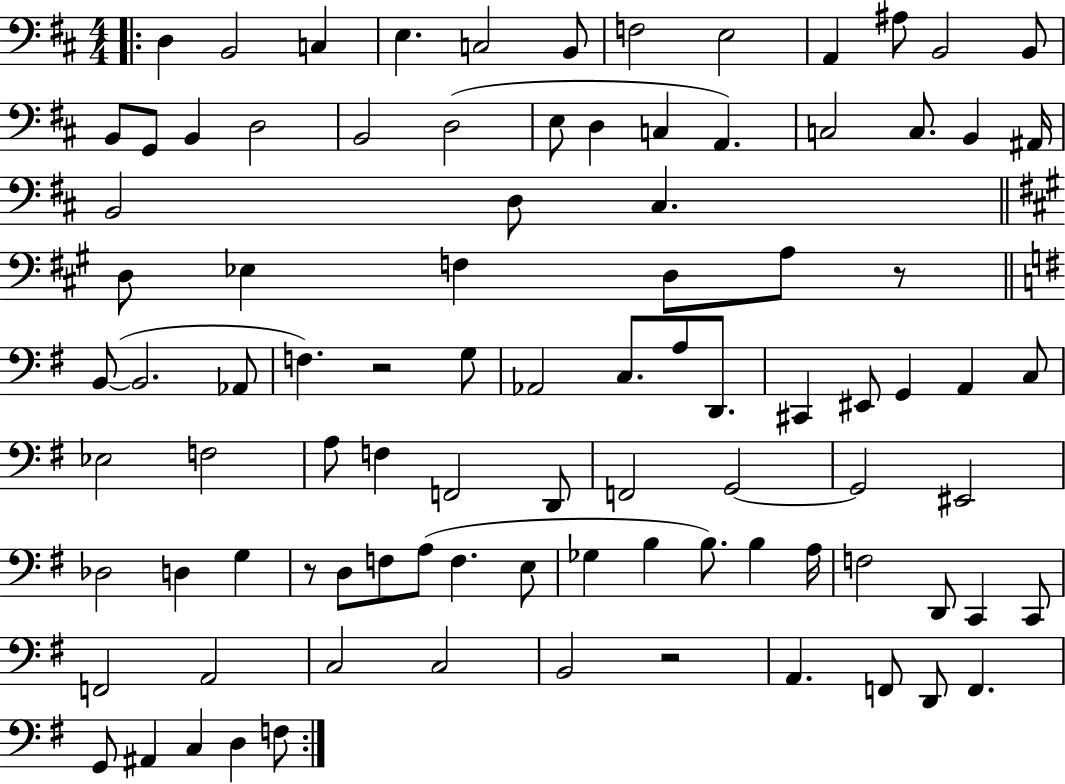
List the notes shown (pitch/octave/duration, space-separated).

D3/q B2/h C3/q E3/q. C3/h B2/e F3/h E3/h A2/q A#3/e B2/h B2/e B2/e G2/e B2/q D3/h B2/h D3/h E3/e D3/q C3/q A2/q. C3/h C3/e. B2/q A#2/s B2/h D3/e C#3/q. D3/e Eb3/q F3/q D3/e A3/e R/e B2/e B2/h. Ab2/e F3/q. R/h G3/e Ab2/h C3/e. A3/e D2/e. C#2/q E#2/e G2/q A2/q C3/e Eb3/h F3/h A3/e F3/q F2/h D2/e F2/h G2/h G2/h E#2/h Db3/h D3/q G3/q R/e D3/e F3/e A3/e F3/q. E3/e Gb3/q B3/q B3/e. B3/q A3/s F3/h D2/e C2/q C2/e F2/h A2/h C3/h C3/h B2/h R/h A2/q. F2/e D2/e F2/q. G2/e A#2/q C3/q D3/q F3/e